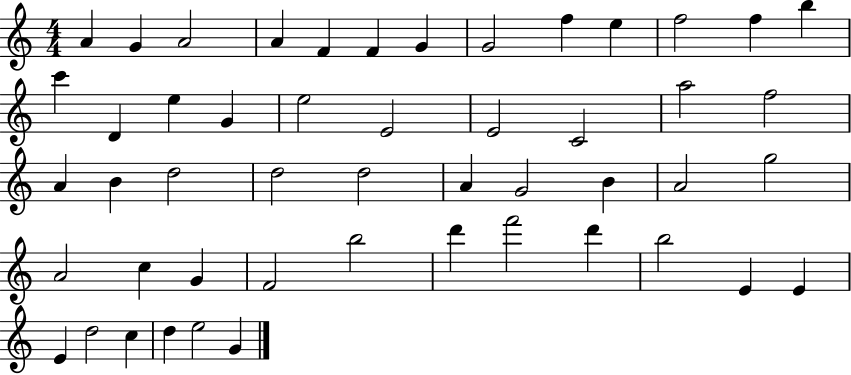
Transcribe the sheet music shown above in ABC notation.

X:1
T:
M:4/4
L:1/8
K:C
A2 G2 A4 | A2 F2 F2 G2 | G4 f2 e2 | f4 f2 b2 |
c'2 D2 e2 G2 | e4 E4 | E4 C4 | a4 f4 |
A2 B2 d4 | d4 d4 | A2 G4 B2 | A4 g4 |
A4 c2 G2 | F4 b4 | d'2 f'4 d'2 | b4 E2 E2 |
E2 d4 c2 | d2 e4 G2 |]